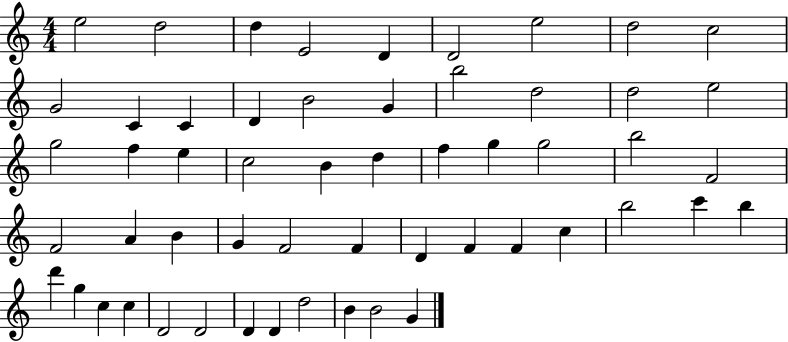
E5/h D5/h D5/q E4/h D4/q D4/h E5/h D5/h C5/h G4/h C4/q C4/q D4/q B4/h G4/q B5/h D5/h D5/h E5/h G5/h F5/q E5/q C5/h B4/q D5/q F5/q G5/q G5/h B5/h F4/h F4/h A4/q B4/q G4/q F4/h F4/q D4/q F4/q F4/q C5/q B5/h C6/q B5/q D6/q G5/q C5/q C5/q D4/h D4/h D4/q D4/q D5/h B4/q B4/h G4/q